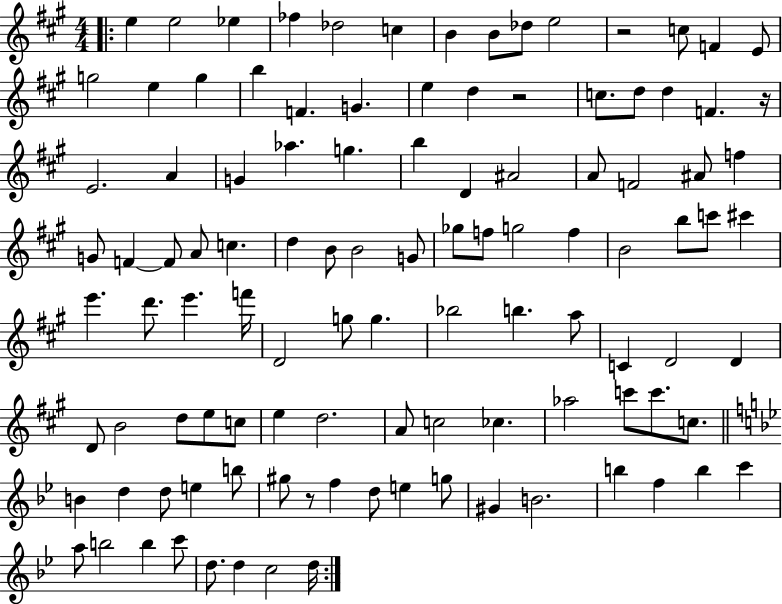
X:1
T:
M:4/4
L:1/8
K:A
|: e2 e4 _e2 | _f2 _d4 =c2 | B2 B _d e4 | z4 =c =F2 E |
=g4 e2 =g2 | b2 =F3 =G3 | e2 d2 z4 | =c3/2 d d2 =F3 z/2 |
E6 A2 | =G2 _a3 =g3 | b2 D2 ^A4 | A =F4 ^A =f2 |
=G =F2- =F A =c3 | d2 B B4 =G | _g =f =g4 =f2 | B4 b =c' ^c'2 |
e'3 d'3/2 e'3 =f'/2 | D4 =g =g3 | _b4 =b3 a | =C2 D4 D2 |
D B4 d e =c | e2 d6 | A =c4 _c3 | _a4 =c' =c'3/2 =c3/2 ||
K:Bb
=B2 d2 d =e2 =b | ^g z f2 d =e2 =g | ^G2 =B6 | =b2 f2 =b2 c'2 |
a =b4 =b2 c' | d3/2 d2 c4 d/2 :|